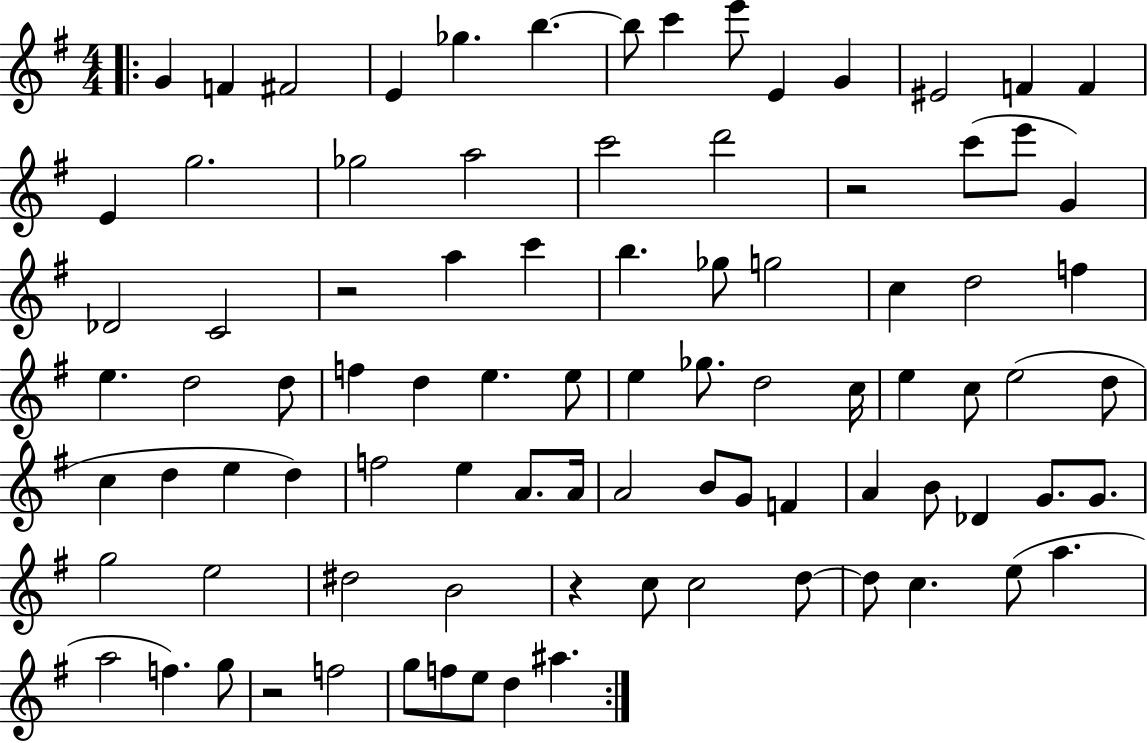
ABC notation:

X:1
T:
M:4/4
L:1/8
K:G
|: G2 =F2 ^F4 | E2 _g3 b3- | b c'2 e' E2 G2 | ^E4 =F2 =F2 |
E2 g6 | _g4 a4 | c'4 d'4 | z4 (c' e' G2) |
_D4 C4 | z4 a2 c'2 | b3 _g =g4 | c2 d4 =f2 |
e3 d4 d | =f2 d2 e3 e | e2 _g3/2 d4 c/2 | e2 c (e4 d |
c2 d2 e2 d2) | =f4 e2 A3/2 A/2 | A4 B G =F2 | A2 B _D2 G3/2 G3/2 |
g4 e4 | ^d4 B4 | z2 c c4 d- | d c3 (e a3 |
a4 =f3) g | z4 =f4 | g =f e d2 ^a3 :|